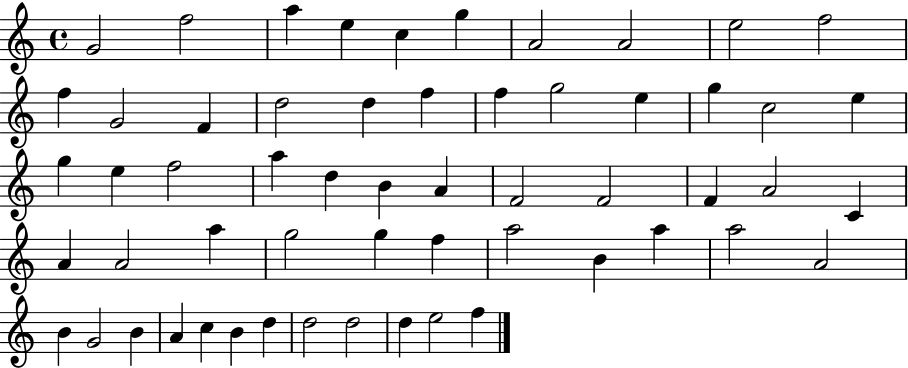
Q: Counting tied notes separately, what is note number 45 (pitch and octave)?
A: A4